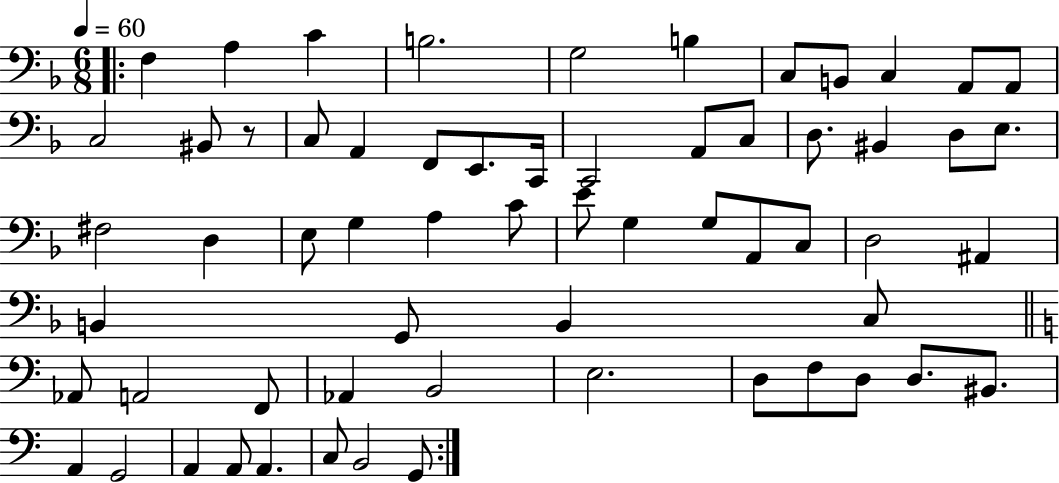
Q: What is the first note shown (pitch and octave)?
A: F3